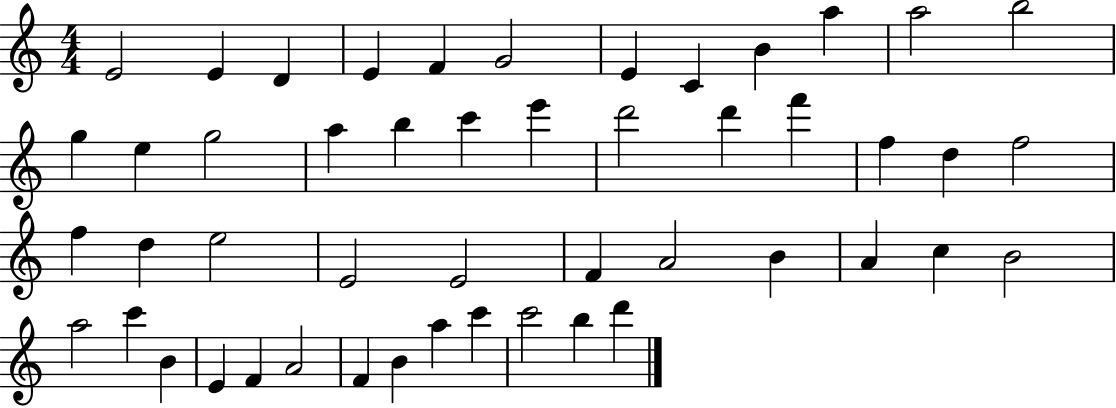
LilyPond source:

{
  \clef treble
  \numericTimeSignature
  \time 4/4
  \key c \major
  e'2 e'4 d'4 | e'4 f'4 g'2 | e'4 c'4 b'4 a''4 | a''2 b''2 | \break g''4 e''4 g''2 | a''4 b''4 c'''4 e'''4 | d'''2 d'''4 f'''4 | f''4 d''4 f''2 | \break f''4 d''4 e''2 | e'2 e'2 | f'4 a'2 b'4 | a'4 c''4 b'2 | \break a''2 c'''4 b'4 | e'4 f'4 a'2 | f'4 b'4 a''4 c'''4 | c'''2 b''4 d'''4 | \break \bar "|."
}